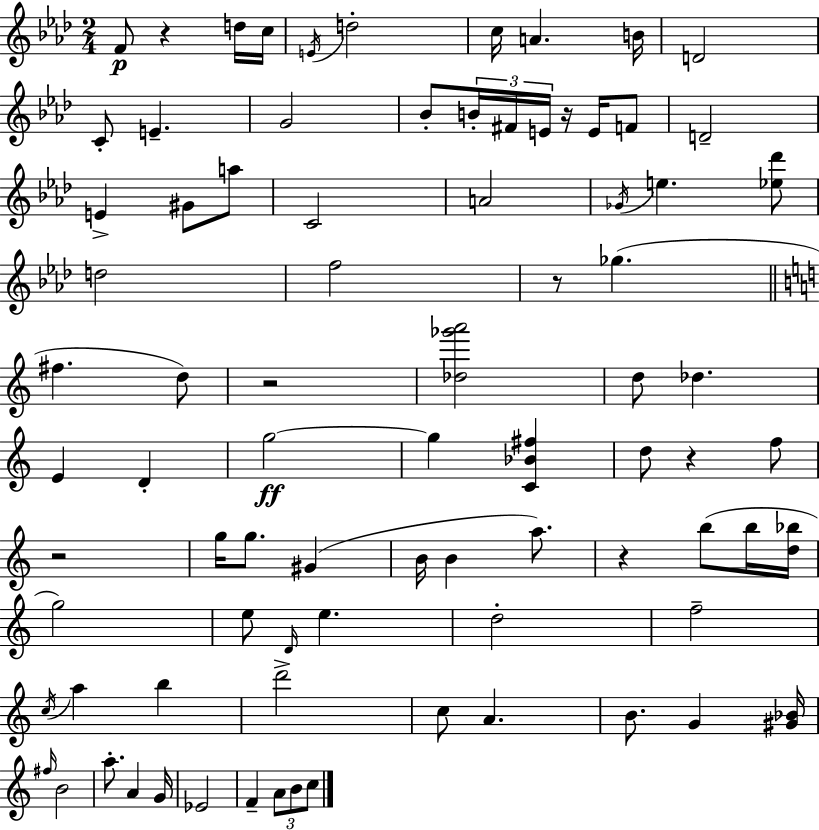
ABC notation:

X:1
T:
M:2/4
L:1/8
K:Ab
!p!F z2 =d/2 c/2 | {/=E/2} .=d4 | c/2 =A3 =B/2 | =D4 |
.C !tenuto!=E3 | G4 | .B (3.=B/2 ^F/2 =E/2 z/2 =E/2 =F | !tenuto!=D4 |
!accent!=E2 ^G =a | C4 | =A4 | {/_G/2} =e3 [_ed'] |
=d4 | f4 | z (_g3 ||
K:C
^f3 d) | z4 | [_d_g'a']4 | d _d3 |
E2 .D2 | !ff!g4- | g2 [C_B^f]2 | d z2 f |
z4 | g/2 g3/2 (^G2 | B/2 B2 a3/2) | z2 (b b/2 [d_b]/2 |
g4) | e {D/2} e3 | .d4 | !tenuto!f4 |
{/c/2} a2 b2 | !accent!d'4 | c A3 | B3/2 G2 [^G_B]/2 |
{^f/2} B4 | .a3/2 A2 G/2 | _E4 | !tenuto!F2 (3A B c |]